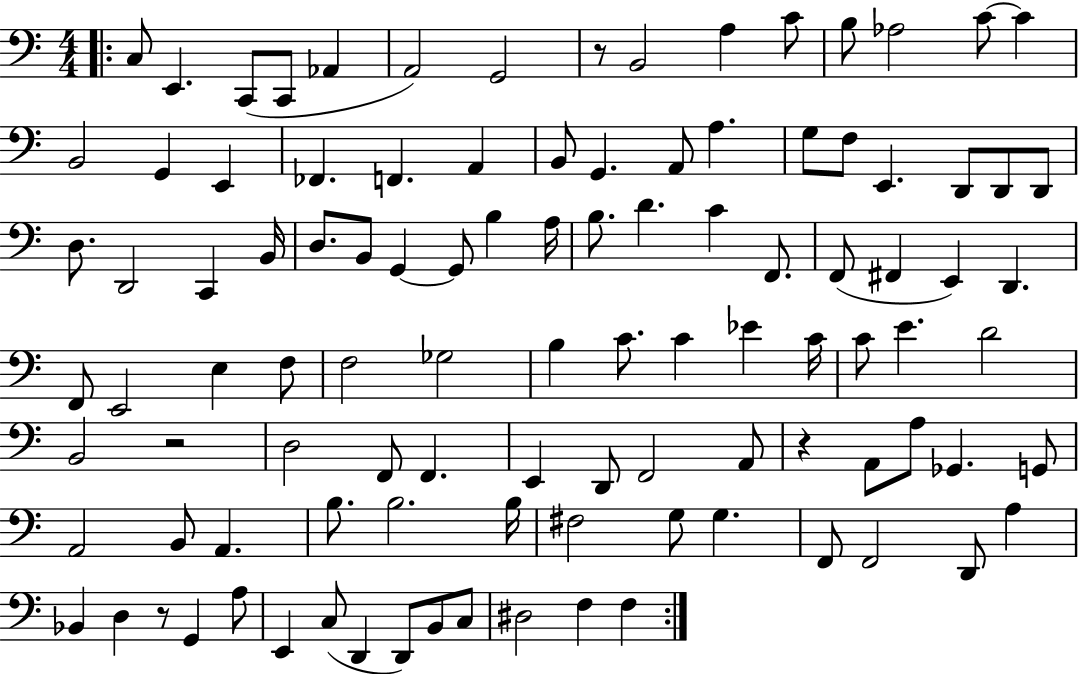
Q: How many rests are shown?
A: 4